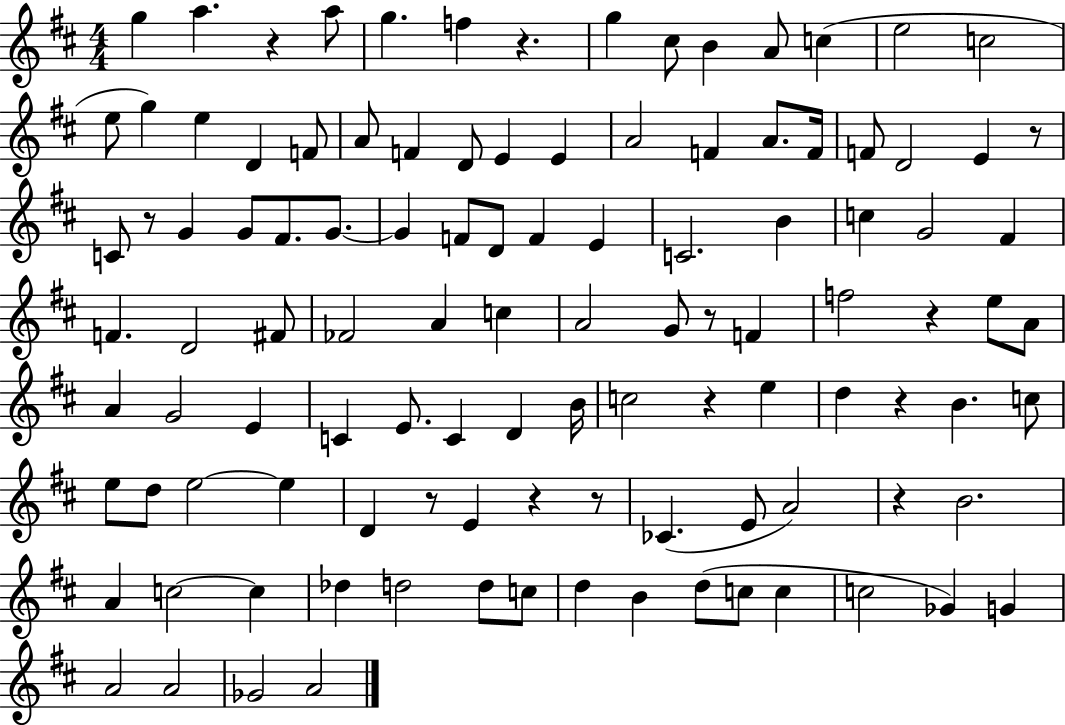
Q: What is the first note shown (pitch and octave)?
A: G5